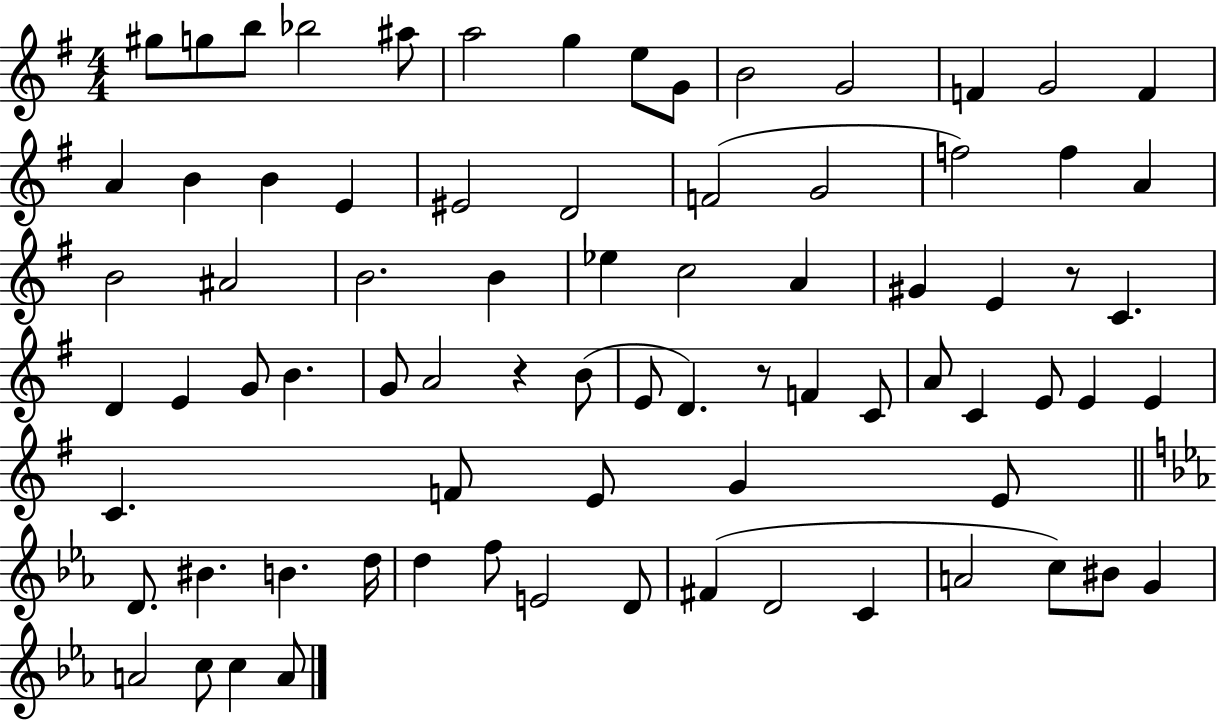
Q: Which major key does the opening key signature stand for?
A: G major